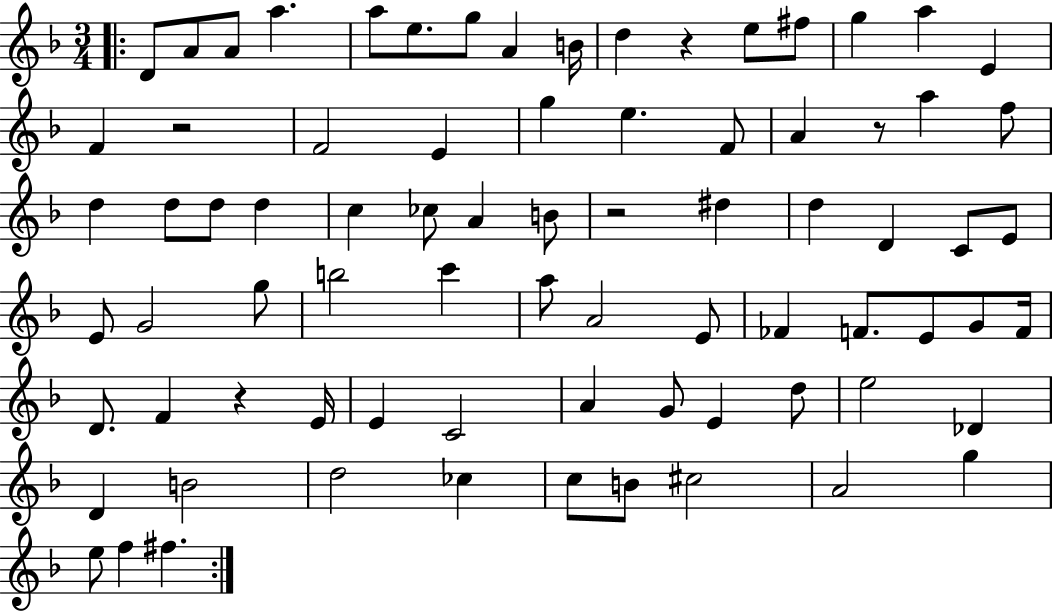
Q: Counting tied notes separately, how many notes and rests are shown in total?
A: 78